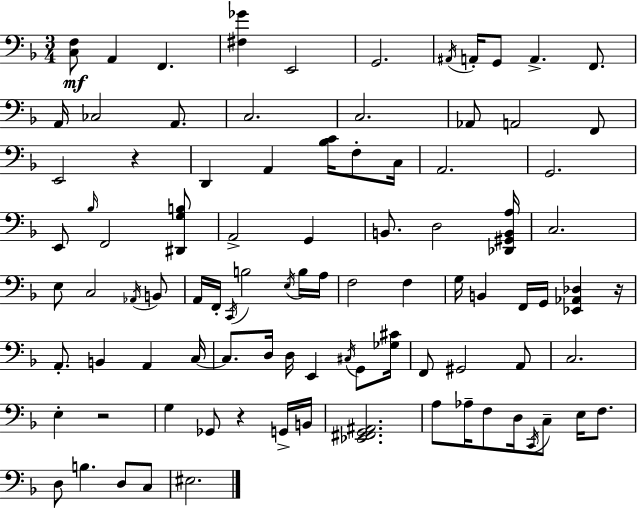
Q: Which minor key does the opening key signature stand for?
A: D minor